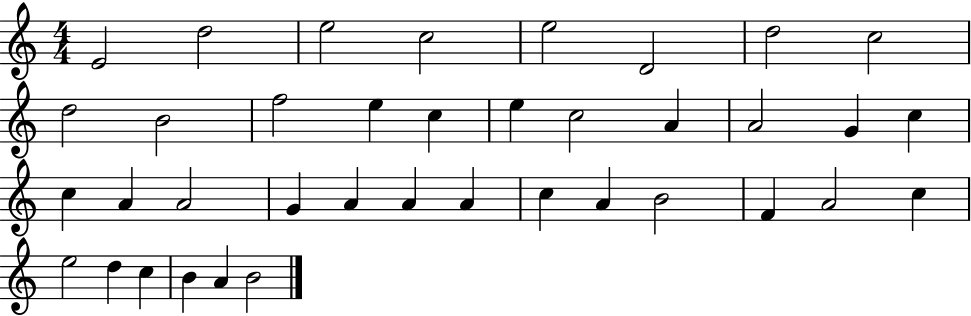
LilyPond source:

{
  \clef treble
  \numericTimeSignature
  \time 4/4
  \key c \major
  e'2 d''2 | e''2 c''2 | e''2 d'2 | d''2 c''2 | \break d''2 b'2 | f''2 e''4 c''4 | e''4 c''2 a'4 | a'2 g'4 c''4 | \break c''4 a'4 a'2 | g'4 a'4 a'4 a'4 | c''4 a'4 b'2 | f'4 a'2 c''4 | \break e''2 d''4 c''4 | b'4 a'4 b'2 | \bar "|."
}